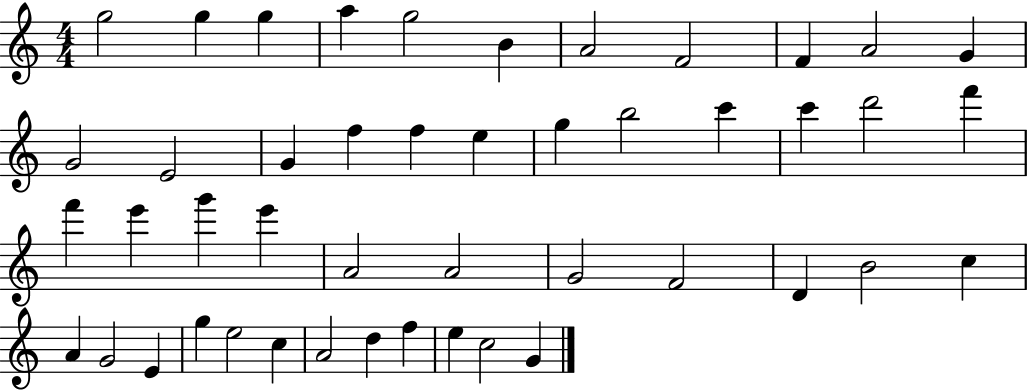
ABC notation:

X:1
T:
M:4/4
L:1/8
K:C
g4 g2 g2 | a2 g4 B2 | A4 F4 | F2 A4 G2 |
G4 E4 | G2 f2 f2 e2 | g2 b4 c'2 | c'2 d'4 f'2 |
f'2 e'2 g'2 e'2 | A4 A4 | G4 F4 | D2 B4 c2 |
A2 G4 E2 | g2 e4 c2 | A4 d2 f2 | e2 c4 G2 |]